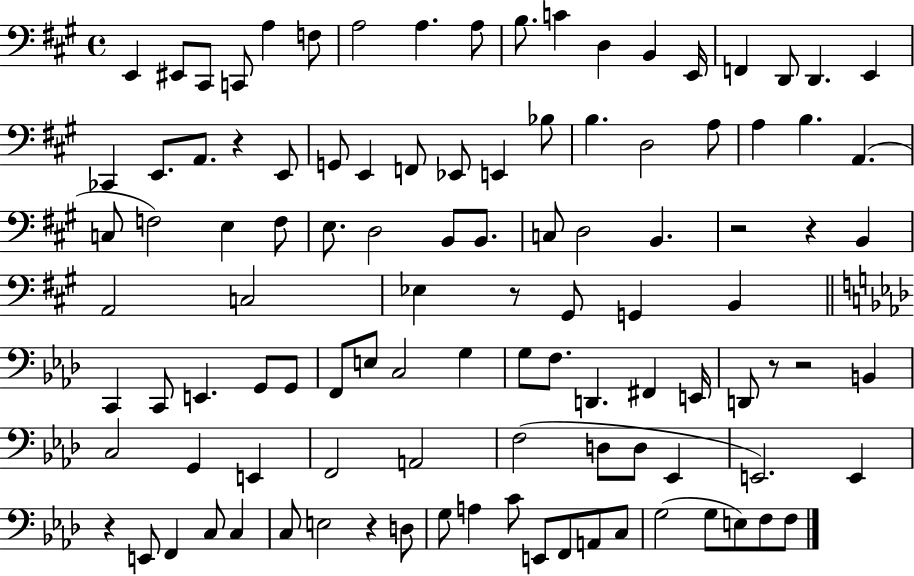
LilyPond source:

{
  \clef bass
  \time 4/4
  \defaultTimeSignature
  \key a \major
  e,4 eis,8 cis,8 c,8 a4 f8 | a2 a4. a8 | b8. c'4 d4 b,4 e,16 | f,4 d,8 d,4. e,4 | \break ces,4 e,8. a,8. r4 e,8 | g,8 e,4 f,8 ees,8 e,4 bes8 | b4. d2 a8 | a4 b4. a,4.( | \break c8 f2) e4 f8 | e8. d2 b,8 b,8. | c8 d2 b,4. | r2 r4 b,4 | \break a,2 c2 | ees4 r8 gis,8 g,4 b,4 | \bar "||" \break \key f \minor c,4 c,8 e,4. g,8 g,8 | f,8 e8 c2 g4 | g8 f8. d,4. fis,4 e,16 | d,8 r8 r2 b,4 | \break c2 g,4 e,4 | f,2 a,2 | f2( d8 d8 ees,4 | e,2.) e,4 | \break r4 e,8 f,4 c8 c4 | c8 e2 r4 d8 | g8 a4 c'8 e,8 f,8 a,8 c8 | g2( g8 e8) f8 f8 | \break \bar "|."
}